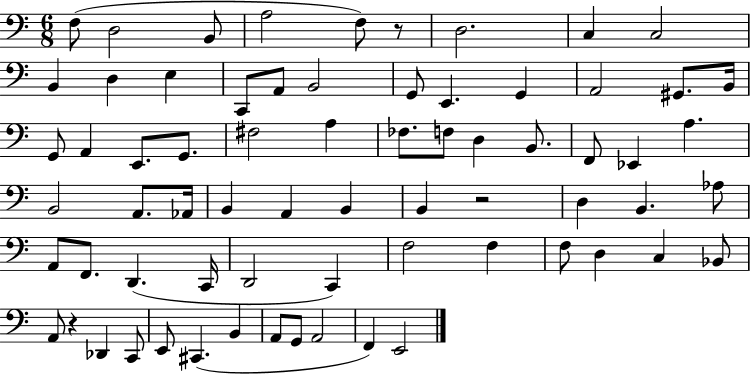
F3/e D3/h B2/e A3/h F3/e R/e D3/h. C3/q C3/h B2/q D3/q E3/q C2/e A2/e B2/h G2/e E2/q. G2/q A2/h G#2/e. B2/s G2/e A2/q E2/e. G2/e. F#3/h A3/q Fb3/e. F3/e D3/q B2/e. F2/e Eb2/q A3/q. B2/h A2/e. Ab2/s B2/q A2/q B2/q B2/q R/h D3/q B2/q. Ab3/e A2/e F2/e. D2/q. C2/s D2/h C2/q F3/h F3/q F3/e D3/q C3/q Bb2/e A2/e R/q Db2/q C2/e E2/e C#2/q. B2/q A2/e G2/e A2/h F2/q E2/h